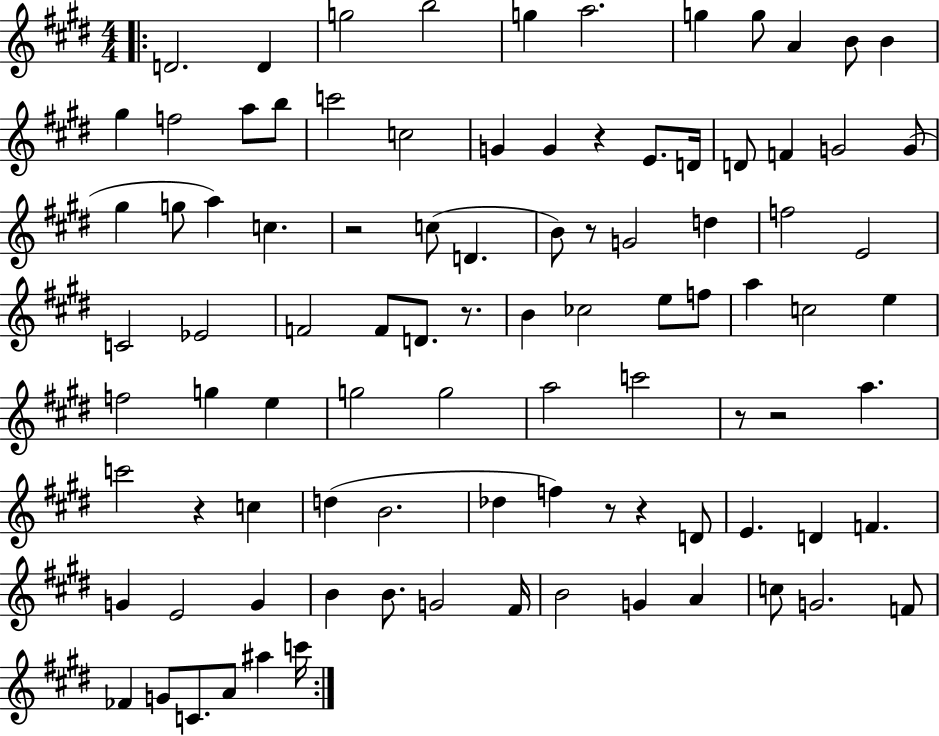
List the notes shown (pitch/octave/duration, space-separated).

D4/h. D4/q G5/h B5/h G5/q A5/h. G5/q G5/e A4/q B4/e B4/q G#5/q F5/h A5/e B5/e C6/h C5/h G4/q G4/q R/q E4/e. D4/s D4/e F4/q G4/h G4/e G#5/q G5/e A5/q C5/q. R/h C5/e D4/q. B4/e R/e G4/h D5/q F5/h E4/h C4/h Eb4/h F4/h F4/e D4/e. R/e. B4/q Cb5/h E5/e F5/e A5/q C5/h E5/q F5/h G5/q E5/q G5/h G5/h A5/h C6/h R/e R/h A5/q. C6/h R/q C5/q D5/q B4/h. Db5/q F5/q R/e R/q D4/e E4/q. D4/q F4/q. G4/q E4/h G4/q B4/q B4/e. G4/h F#4/s B4/h G4/q A4/q C5/e G4/h. F4/e Fb4/q G4/e C4/e. A4/e A#5/q C6/s